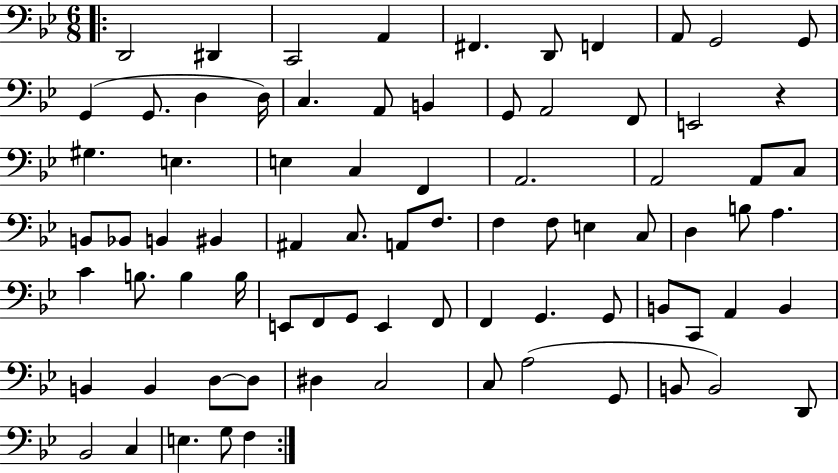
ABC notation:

X:1
T:
M:6/8
L:1/8
K:Bb clef=bass
|: D,,4 ^D,,2 | C,,4 A,,2 | ^F,,3 D,, =F,,2 | A,, G,,4 G,, |
(G,,2 G,,3/2 D,2 D,/2) | C,3 A,, =B,,2 | G,, A,,4 F,, | =E,,4 z2 |
^G,3 =E,3 | =E,2 C,2 F,,2 | A,,6 | A,,4 A,, C, |
=B,, _B,, =B,,2 ^B,,2 | ^A,,2 C,3/2 =A,, F,3/2 | F,2 F, =E,2 C, | D,2 =B, A,3 |
C2 =B,3/2 =B,2 =B,/2 | =E,, F,, G,, =E,,2 F,, | F,,2 G,,3 G,, | =B,, C,, A,,2 =B,,2 |
=B,,2 =B,,2 D,- D, | ^D,2 C,4 | C, (A,4 G,, | =B,, =B,,4) D,, |
B,,4 C,2 | =E,3 G, F,2 :|